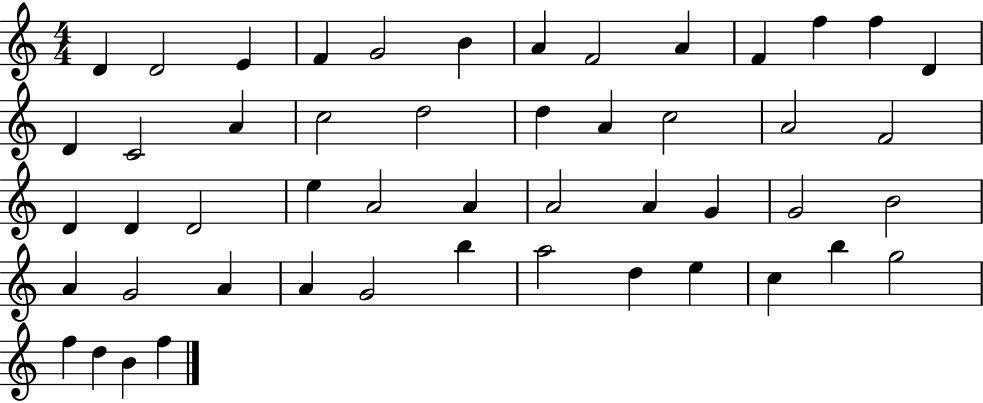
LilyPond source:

{
  \clef treble
  \numericTimeSignature
  \time 4/4
  \key c \major
  d'4 d'2 e'4 | f'4 g'2 b'4 | a'4 f'2 a'4 | f'4 f''4 f''4 d'4 | \break d'4 c'2 a'4 | c''2 d''2 | d''4 a'4 c''2 | a'2 f'2 | \break d'4 d'4 d'2 | e''4 a'2 a'4 | a'2 a'4 g'4 | g'2 b'2 | \break a'4 g'2 a'4 | a'4 g'2 b''4 | a''2 d''4 e''4 | c''4 b''4 g''2 | \break f''4 d''4 b'4 f''4 | \bar "|."
}